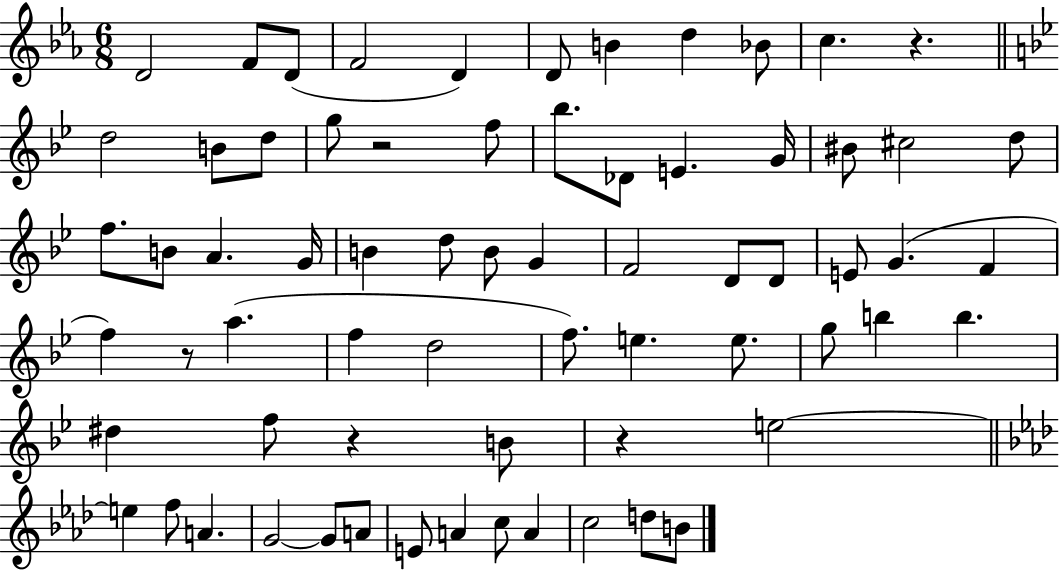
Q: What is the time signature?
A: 6/8